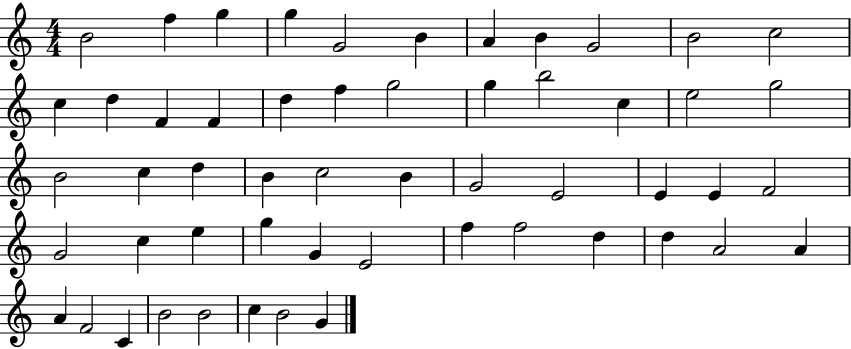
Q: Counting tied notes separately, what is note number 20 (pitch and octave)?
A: B5